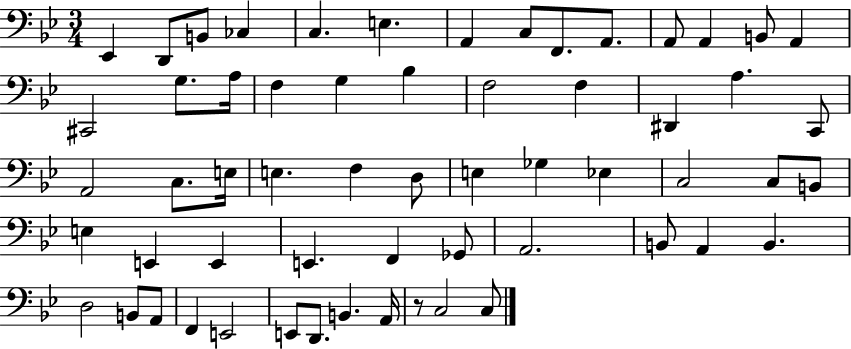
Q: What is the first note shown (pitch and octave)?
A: Eb2